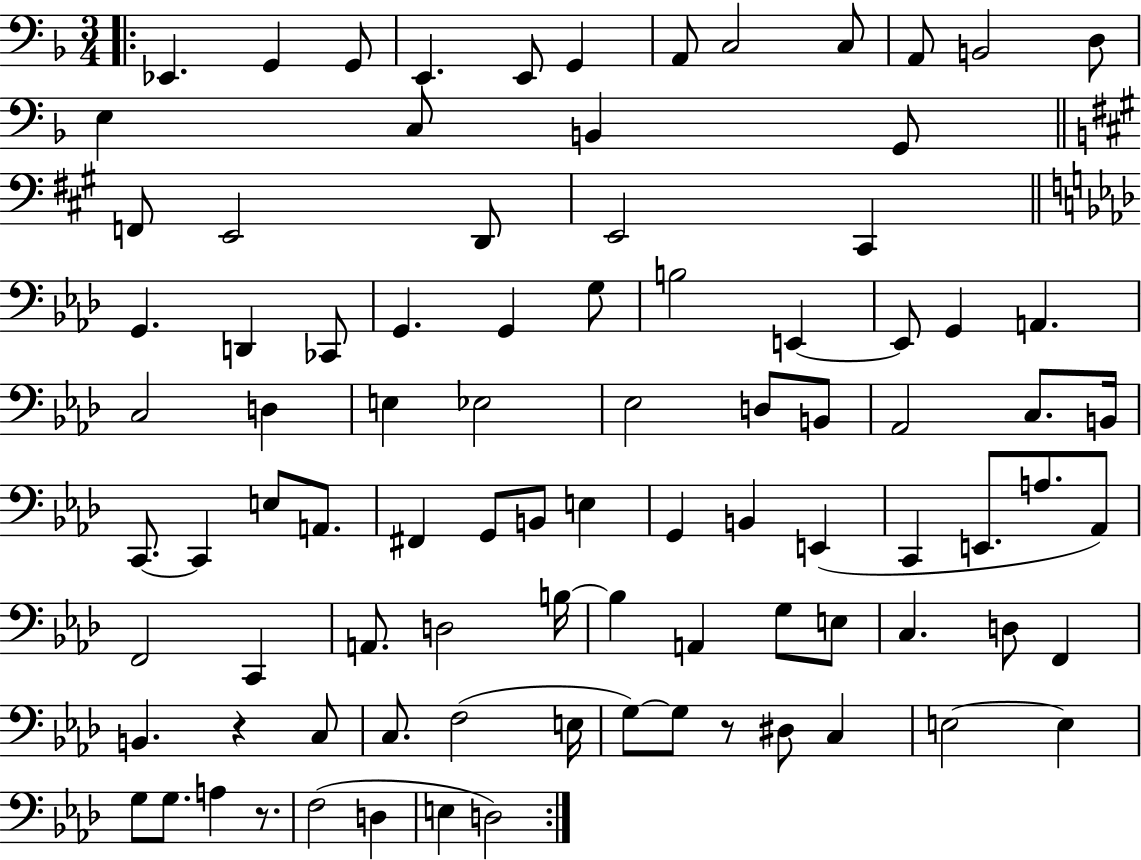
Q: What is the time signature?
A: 3/4